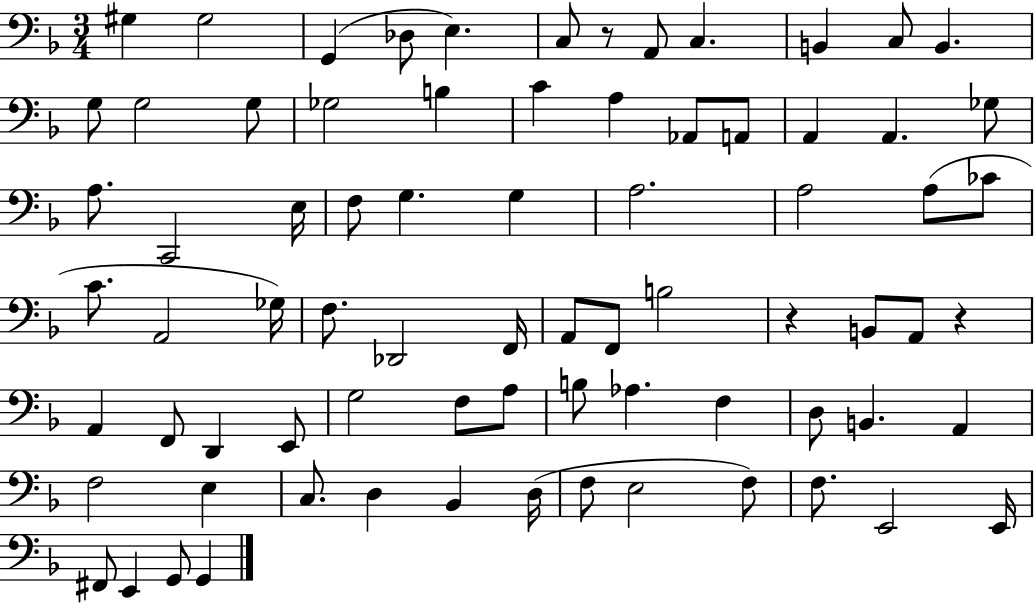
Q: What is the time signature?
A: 3/4